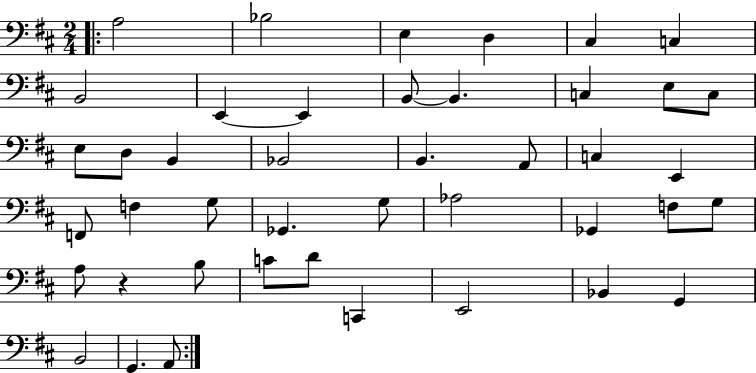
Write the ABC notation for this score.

X:1
T:
M:2/4
L:1/8
K:D clef=bass
|: A,4 | _B,4 | E,2 D,2 | C,2 =C,2 |
B,,4 | E,,2- E,,2 | B,,- B,,3 | =C,2 E, =C, |
E, D, B,,2 | _B,,4 | B,,3 A,, | =C,2 E,,2 |
=F,, =F,2 G, | _G,,3 =G, | _A,4 | _G,,2 =F, =G, |
A, z2 B, | =C D =C,,2 | E,,4 | _B,,2 G,,2 |
B,,4 | G,,3 A,, :|